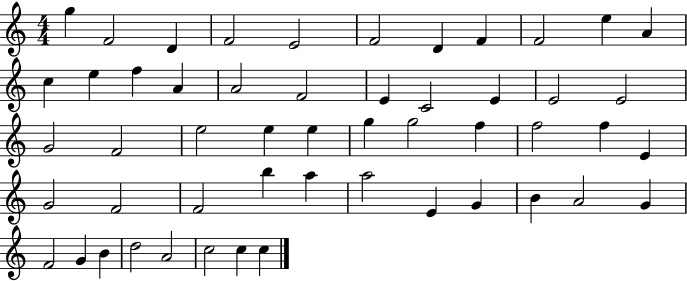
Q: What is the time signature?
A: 4/4